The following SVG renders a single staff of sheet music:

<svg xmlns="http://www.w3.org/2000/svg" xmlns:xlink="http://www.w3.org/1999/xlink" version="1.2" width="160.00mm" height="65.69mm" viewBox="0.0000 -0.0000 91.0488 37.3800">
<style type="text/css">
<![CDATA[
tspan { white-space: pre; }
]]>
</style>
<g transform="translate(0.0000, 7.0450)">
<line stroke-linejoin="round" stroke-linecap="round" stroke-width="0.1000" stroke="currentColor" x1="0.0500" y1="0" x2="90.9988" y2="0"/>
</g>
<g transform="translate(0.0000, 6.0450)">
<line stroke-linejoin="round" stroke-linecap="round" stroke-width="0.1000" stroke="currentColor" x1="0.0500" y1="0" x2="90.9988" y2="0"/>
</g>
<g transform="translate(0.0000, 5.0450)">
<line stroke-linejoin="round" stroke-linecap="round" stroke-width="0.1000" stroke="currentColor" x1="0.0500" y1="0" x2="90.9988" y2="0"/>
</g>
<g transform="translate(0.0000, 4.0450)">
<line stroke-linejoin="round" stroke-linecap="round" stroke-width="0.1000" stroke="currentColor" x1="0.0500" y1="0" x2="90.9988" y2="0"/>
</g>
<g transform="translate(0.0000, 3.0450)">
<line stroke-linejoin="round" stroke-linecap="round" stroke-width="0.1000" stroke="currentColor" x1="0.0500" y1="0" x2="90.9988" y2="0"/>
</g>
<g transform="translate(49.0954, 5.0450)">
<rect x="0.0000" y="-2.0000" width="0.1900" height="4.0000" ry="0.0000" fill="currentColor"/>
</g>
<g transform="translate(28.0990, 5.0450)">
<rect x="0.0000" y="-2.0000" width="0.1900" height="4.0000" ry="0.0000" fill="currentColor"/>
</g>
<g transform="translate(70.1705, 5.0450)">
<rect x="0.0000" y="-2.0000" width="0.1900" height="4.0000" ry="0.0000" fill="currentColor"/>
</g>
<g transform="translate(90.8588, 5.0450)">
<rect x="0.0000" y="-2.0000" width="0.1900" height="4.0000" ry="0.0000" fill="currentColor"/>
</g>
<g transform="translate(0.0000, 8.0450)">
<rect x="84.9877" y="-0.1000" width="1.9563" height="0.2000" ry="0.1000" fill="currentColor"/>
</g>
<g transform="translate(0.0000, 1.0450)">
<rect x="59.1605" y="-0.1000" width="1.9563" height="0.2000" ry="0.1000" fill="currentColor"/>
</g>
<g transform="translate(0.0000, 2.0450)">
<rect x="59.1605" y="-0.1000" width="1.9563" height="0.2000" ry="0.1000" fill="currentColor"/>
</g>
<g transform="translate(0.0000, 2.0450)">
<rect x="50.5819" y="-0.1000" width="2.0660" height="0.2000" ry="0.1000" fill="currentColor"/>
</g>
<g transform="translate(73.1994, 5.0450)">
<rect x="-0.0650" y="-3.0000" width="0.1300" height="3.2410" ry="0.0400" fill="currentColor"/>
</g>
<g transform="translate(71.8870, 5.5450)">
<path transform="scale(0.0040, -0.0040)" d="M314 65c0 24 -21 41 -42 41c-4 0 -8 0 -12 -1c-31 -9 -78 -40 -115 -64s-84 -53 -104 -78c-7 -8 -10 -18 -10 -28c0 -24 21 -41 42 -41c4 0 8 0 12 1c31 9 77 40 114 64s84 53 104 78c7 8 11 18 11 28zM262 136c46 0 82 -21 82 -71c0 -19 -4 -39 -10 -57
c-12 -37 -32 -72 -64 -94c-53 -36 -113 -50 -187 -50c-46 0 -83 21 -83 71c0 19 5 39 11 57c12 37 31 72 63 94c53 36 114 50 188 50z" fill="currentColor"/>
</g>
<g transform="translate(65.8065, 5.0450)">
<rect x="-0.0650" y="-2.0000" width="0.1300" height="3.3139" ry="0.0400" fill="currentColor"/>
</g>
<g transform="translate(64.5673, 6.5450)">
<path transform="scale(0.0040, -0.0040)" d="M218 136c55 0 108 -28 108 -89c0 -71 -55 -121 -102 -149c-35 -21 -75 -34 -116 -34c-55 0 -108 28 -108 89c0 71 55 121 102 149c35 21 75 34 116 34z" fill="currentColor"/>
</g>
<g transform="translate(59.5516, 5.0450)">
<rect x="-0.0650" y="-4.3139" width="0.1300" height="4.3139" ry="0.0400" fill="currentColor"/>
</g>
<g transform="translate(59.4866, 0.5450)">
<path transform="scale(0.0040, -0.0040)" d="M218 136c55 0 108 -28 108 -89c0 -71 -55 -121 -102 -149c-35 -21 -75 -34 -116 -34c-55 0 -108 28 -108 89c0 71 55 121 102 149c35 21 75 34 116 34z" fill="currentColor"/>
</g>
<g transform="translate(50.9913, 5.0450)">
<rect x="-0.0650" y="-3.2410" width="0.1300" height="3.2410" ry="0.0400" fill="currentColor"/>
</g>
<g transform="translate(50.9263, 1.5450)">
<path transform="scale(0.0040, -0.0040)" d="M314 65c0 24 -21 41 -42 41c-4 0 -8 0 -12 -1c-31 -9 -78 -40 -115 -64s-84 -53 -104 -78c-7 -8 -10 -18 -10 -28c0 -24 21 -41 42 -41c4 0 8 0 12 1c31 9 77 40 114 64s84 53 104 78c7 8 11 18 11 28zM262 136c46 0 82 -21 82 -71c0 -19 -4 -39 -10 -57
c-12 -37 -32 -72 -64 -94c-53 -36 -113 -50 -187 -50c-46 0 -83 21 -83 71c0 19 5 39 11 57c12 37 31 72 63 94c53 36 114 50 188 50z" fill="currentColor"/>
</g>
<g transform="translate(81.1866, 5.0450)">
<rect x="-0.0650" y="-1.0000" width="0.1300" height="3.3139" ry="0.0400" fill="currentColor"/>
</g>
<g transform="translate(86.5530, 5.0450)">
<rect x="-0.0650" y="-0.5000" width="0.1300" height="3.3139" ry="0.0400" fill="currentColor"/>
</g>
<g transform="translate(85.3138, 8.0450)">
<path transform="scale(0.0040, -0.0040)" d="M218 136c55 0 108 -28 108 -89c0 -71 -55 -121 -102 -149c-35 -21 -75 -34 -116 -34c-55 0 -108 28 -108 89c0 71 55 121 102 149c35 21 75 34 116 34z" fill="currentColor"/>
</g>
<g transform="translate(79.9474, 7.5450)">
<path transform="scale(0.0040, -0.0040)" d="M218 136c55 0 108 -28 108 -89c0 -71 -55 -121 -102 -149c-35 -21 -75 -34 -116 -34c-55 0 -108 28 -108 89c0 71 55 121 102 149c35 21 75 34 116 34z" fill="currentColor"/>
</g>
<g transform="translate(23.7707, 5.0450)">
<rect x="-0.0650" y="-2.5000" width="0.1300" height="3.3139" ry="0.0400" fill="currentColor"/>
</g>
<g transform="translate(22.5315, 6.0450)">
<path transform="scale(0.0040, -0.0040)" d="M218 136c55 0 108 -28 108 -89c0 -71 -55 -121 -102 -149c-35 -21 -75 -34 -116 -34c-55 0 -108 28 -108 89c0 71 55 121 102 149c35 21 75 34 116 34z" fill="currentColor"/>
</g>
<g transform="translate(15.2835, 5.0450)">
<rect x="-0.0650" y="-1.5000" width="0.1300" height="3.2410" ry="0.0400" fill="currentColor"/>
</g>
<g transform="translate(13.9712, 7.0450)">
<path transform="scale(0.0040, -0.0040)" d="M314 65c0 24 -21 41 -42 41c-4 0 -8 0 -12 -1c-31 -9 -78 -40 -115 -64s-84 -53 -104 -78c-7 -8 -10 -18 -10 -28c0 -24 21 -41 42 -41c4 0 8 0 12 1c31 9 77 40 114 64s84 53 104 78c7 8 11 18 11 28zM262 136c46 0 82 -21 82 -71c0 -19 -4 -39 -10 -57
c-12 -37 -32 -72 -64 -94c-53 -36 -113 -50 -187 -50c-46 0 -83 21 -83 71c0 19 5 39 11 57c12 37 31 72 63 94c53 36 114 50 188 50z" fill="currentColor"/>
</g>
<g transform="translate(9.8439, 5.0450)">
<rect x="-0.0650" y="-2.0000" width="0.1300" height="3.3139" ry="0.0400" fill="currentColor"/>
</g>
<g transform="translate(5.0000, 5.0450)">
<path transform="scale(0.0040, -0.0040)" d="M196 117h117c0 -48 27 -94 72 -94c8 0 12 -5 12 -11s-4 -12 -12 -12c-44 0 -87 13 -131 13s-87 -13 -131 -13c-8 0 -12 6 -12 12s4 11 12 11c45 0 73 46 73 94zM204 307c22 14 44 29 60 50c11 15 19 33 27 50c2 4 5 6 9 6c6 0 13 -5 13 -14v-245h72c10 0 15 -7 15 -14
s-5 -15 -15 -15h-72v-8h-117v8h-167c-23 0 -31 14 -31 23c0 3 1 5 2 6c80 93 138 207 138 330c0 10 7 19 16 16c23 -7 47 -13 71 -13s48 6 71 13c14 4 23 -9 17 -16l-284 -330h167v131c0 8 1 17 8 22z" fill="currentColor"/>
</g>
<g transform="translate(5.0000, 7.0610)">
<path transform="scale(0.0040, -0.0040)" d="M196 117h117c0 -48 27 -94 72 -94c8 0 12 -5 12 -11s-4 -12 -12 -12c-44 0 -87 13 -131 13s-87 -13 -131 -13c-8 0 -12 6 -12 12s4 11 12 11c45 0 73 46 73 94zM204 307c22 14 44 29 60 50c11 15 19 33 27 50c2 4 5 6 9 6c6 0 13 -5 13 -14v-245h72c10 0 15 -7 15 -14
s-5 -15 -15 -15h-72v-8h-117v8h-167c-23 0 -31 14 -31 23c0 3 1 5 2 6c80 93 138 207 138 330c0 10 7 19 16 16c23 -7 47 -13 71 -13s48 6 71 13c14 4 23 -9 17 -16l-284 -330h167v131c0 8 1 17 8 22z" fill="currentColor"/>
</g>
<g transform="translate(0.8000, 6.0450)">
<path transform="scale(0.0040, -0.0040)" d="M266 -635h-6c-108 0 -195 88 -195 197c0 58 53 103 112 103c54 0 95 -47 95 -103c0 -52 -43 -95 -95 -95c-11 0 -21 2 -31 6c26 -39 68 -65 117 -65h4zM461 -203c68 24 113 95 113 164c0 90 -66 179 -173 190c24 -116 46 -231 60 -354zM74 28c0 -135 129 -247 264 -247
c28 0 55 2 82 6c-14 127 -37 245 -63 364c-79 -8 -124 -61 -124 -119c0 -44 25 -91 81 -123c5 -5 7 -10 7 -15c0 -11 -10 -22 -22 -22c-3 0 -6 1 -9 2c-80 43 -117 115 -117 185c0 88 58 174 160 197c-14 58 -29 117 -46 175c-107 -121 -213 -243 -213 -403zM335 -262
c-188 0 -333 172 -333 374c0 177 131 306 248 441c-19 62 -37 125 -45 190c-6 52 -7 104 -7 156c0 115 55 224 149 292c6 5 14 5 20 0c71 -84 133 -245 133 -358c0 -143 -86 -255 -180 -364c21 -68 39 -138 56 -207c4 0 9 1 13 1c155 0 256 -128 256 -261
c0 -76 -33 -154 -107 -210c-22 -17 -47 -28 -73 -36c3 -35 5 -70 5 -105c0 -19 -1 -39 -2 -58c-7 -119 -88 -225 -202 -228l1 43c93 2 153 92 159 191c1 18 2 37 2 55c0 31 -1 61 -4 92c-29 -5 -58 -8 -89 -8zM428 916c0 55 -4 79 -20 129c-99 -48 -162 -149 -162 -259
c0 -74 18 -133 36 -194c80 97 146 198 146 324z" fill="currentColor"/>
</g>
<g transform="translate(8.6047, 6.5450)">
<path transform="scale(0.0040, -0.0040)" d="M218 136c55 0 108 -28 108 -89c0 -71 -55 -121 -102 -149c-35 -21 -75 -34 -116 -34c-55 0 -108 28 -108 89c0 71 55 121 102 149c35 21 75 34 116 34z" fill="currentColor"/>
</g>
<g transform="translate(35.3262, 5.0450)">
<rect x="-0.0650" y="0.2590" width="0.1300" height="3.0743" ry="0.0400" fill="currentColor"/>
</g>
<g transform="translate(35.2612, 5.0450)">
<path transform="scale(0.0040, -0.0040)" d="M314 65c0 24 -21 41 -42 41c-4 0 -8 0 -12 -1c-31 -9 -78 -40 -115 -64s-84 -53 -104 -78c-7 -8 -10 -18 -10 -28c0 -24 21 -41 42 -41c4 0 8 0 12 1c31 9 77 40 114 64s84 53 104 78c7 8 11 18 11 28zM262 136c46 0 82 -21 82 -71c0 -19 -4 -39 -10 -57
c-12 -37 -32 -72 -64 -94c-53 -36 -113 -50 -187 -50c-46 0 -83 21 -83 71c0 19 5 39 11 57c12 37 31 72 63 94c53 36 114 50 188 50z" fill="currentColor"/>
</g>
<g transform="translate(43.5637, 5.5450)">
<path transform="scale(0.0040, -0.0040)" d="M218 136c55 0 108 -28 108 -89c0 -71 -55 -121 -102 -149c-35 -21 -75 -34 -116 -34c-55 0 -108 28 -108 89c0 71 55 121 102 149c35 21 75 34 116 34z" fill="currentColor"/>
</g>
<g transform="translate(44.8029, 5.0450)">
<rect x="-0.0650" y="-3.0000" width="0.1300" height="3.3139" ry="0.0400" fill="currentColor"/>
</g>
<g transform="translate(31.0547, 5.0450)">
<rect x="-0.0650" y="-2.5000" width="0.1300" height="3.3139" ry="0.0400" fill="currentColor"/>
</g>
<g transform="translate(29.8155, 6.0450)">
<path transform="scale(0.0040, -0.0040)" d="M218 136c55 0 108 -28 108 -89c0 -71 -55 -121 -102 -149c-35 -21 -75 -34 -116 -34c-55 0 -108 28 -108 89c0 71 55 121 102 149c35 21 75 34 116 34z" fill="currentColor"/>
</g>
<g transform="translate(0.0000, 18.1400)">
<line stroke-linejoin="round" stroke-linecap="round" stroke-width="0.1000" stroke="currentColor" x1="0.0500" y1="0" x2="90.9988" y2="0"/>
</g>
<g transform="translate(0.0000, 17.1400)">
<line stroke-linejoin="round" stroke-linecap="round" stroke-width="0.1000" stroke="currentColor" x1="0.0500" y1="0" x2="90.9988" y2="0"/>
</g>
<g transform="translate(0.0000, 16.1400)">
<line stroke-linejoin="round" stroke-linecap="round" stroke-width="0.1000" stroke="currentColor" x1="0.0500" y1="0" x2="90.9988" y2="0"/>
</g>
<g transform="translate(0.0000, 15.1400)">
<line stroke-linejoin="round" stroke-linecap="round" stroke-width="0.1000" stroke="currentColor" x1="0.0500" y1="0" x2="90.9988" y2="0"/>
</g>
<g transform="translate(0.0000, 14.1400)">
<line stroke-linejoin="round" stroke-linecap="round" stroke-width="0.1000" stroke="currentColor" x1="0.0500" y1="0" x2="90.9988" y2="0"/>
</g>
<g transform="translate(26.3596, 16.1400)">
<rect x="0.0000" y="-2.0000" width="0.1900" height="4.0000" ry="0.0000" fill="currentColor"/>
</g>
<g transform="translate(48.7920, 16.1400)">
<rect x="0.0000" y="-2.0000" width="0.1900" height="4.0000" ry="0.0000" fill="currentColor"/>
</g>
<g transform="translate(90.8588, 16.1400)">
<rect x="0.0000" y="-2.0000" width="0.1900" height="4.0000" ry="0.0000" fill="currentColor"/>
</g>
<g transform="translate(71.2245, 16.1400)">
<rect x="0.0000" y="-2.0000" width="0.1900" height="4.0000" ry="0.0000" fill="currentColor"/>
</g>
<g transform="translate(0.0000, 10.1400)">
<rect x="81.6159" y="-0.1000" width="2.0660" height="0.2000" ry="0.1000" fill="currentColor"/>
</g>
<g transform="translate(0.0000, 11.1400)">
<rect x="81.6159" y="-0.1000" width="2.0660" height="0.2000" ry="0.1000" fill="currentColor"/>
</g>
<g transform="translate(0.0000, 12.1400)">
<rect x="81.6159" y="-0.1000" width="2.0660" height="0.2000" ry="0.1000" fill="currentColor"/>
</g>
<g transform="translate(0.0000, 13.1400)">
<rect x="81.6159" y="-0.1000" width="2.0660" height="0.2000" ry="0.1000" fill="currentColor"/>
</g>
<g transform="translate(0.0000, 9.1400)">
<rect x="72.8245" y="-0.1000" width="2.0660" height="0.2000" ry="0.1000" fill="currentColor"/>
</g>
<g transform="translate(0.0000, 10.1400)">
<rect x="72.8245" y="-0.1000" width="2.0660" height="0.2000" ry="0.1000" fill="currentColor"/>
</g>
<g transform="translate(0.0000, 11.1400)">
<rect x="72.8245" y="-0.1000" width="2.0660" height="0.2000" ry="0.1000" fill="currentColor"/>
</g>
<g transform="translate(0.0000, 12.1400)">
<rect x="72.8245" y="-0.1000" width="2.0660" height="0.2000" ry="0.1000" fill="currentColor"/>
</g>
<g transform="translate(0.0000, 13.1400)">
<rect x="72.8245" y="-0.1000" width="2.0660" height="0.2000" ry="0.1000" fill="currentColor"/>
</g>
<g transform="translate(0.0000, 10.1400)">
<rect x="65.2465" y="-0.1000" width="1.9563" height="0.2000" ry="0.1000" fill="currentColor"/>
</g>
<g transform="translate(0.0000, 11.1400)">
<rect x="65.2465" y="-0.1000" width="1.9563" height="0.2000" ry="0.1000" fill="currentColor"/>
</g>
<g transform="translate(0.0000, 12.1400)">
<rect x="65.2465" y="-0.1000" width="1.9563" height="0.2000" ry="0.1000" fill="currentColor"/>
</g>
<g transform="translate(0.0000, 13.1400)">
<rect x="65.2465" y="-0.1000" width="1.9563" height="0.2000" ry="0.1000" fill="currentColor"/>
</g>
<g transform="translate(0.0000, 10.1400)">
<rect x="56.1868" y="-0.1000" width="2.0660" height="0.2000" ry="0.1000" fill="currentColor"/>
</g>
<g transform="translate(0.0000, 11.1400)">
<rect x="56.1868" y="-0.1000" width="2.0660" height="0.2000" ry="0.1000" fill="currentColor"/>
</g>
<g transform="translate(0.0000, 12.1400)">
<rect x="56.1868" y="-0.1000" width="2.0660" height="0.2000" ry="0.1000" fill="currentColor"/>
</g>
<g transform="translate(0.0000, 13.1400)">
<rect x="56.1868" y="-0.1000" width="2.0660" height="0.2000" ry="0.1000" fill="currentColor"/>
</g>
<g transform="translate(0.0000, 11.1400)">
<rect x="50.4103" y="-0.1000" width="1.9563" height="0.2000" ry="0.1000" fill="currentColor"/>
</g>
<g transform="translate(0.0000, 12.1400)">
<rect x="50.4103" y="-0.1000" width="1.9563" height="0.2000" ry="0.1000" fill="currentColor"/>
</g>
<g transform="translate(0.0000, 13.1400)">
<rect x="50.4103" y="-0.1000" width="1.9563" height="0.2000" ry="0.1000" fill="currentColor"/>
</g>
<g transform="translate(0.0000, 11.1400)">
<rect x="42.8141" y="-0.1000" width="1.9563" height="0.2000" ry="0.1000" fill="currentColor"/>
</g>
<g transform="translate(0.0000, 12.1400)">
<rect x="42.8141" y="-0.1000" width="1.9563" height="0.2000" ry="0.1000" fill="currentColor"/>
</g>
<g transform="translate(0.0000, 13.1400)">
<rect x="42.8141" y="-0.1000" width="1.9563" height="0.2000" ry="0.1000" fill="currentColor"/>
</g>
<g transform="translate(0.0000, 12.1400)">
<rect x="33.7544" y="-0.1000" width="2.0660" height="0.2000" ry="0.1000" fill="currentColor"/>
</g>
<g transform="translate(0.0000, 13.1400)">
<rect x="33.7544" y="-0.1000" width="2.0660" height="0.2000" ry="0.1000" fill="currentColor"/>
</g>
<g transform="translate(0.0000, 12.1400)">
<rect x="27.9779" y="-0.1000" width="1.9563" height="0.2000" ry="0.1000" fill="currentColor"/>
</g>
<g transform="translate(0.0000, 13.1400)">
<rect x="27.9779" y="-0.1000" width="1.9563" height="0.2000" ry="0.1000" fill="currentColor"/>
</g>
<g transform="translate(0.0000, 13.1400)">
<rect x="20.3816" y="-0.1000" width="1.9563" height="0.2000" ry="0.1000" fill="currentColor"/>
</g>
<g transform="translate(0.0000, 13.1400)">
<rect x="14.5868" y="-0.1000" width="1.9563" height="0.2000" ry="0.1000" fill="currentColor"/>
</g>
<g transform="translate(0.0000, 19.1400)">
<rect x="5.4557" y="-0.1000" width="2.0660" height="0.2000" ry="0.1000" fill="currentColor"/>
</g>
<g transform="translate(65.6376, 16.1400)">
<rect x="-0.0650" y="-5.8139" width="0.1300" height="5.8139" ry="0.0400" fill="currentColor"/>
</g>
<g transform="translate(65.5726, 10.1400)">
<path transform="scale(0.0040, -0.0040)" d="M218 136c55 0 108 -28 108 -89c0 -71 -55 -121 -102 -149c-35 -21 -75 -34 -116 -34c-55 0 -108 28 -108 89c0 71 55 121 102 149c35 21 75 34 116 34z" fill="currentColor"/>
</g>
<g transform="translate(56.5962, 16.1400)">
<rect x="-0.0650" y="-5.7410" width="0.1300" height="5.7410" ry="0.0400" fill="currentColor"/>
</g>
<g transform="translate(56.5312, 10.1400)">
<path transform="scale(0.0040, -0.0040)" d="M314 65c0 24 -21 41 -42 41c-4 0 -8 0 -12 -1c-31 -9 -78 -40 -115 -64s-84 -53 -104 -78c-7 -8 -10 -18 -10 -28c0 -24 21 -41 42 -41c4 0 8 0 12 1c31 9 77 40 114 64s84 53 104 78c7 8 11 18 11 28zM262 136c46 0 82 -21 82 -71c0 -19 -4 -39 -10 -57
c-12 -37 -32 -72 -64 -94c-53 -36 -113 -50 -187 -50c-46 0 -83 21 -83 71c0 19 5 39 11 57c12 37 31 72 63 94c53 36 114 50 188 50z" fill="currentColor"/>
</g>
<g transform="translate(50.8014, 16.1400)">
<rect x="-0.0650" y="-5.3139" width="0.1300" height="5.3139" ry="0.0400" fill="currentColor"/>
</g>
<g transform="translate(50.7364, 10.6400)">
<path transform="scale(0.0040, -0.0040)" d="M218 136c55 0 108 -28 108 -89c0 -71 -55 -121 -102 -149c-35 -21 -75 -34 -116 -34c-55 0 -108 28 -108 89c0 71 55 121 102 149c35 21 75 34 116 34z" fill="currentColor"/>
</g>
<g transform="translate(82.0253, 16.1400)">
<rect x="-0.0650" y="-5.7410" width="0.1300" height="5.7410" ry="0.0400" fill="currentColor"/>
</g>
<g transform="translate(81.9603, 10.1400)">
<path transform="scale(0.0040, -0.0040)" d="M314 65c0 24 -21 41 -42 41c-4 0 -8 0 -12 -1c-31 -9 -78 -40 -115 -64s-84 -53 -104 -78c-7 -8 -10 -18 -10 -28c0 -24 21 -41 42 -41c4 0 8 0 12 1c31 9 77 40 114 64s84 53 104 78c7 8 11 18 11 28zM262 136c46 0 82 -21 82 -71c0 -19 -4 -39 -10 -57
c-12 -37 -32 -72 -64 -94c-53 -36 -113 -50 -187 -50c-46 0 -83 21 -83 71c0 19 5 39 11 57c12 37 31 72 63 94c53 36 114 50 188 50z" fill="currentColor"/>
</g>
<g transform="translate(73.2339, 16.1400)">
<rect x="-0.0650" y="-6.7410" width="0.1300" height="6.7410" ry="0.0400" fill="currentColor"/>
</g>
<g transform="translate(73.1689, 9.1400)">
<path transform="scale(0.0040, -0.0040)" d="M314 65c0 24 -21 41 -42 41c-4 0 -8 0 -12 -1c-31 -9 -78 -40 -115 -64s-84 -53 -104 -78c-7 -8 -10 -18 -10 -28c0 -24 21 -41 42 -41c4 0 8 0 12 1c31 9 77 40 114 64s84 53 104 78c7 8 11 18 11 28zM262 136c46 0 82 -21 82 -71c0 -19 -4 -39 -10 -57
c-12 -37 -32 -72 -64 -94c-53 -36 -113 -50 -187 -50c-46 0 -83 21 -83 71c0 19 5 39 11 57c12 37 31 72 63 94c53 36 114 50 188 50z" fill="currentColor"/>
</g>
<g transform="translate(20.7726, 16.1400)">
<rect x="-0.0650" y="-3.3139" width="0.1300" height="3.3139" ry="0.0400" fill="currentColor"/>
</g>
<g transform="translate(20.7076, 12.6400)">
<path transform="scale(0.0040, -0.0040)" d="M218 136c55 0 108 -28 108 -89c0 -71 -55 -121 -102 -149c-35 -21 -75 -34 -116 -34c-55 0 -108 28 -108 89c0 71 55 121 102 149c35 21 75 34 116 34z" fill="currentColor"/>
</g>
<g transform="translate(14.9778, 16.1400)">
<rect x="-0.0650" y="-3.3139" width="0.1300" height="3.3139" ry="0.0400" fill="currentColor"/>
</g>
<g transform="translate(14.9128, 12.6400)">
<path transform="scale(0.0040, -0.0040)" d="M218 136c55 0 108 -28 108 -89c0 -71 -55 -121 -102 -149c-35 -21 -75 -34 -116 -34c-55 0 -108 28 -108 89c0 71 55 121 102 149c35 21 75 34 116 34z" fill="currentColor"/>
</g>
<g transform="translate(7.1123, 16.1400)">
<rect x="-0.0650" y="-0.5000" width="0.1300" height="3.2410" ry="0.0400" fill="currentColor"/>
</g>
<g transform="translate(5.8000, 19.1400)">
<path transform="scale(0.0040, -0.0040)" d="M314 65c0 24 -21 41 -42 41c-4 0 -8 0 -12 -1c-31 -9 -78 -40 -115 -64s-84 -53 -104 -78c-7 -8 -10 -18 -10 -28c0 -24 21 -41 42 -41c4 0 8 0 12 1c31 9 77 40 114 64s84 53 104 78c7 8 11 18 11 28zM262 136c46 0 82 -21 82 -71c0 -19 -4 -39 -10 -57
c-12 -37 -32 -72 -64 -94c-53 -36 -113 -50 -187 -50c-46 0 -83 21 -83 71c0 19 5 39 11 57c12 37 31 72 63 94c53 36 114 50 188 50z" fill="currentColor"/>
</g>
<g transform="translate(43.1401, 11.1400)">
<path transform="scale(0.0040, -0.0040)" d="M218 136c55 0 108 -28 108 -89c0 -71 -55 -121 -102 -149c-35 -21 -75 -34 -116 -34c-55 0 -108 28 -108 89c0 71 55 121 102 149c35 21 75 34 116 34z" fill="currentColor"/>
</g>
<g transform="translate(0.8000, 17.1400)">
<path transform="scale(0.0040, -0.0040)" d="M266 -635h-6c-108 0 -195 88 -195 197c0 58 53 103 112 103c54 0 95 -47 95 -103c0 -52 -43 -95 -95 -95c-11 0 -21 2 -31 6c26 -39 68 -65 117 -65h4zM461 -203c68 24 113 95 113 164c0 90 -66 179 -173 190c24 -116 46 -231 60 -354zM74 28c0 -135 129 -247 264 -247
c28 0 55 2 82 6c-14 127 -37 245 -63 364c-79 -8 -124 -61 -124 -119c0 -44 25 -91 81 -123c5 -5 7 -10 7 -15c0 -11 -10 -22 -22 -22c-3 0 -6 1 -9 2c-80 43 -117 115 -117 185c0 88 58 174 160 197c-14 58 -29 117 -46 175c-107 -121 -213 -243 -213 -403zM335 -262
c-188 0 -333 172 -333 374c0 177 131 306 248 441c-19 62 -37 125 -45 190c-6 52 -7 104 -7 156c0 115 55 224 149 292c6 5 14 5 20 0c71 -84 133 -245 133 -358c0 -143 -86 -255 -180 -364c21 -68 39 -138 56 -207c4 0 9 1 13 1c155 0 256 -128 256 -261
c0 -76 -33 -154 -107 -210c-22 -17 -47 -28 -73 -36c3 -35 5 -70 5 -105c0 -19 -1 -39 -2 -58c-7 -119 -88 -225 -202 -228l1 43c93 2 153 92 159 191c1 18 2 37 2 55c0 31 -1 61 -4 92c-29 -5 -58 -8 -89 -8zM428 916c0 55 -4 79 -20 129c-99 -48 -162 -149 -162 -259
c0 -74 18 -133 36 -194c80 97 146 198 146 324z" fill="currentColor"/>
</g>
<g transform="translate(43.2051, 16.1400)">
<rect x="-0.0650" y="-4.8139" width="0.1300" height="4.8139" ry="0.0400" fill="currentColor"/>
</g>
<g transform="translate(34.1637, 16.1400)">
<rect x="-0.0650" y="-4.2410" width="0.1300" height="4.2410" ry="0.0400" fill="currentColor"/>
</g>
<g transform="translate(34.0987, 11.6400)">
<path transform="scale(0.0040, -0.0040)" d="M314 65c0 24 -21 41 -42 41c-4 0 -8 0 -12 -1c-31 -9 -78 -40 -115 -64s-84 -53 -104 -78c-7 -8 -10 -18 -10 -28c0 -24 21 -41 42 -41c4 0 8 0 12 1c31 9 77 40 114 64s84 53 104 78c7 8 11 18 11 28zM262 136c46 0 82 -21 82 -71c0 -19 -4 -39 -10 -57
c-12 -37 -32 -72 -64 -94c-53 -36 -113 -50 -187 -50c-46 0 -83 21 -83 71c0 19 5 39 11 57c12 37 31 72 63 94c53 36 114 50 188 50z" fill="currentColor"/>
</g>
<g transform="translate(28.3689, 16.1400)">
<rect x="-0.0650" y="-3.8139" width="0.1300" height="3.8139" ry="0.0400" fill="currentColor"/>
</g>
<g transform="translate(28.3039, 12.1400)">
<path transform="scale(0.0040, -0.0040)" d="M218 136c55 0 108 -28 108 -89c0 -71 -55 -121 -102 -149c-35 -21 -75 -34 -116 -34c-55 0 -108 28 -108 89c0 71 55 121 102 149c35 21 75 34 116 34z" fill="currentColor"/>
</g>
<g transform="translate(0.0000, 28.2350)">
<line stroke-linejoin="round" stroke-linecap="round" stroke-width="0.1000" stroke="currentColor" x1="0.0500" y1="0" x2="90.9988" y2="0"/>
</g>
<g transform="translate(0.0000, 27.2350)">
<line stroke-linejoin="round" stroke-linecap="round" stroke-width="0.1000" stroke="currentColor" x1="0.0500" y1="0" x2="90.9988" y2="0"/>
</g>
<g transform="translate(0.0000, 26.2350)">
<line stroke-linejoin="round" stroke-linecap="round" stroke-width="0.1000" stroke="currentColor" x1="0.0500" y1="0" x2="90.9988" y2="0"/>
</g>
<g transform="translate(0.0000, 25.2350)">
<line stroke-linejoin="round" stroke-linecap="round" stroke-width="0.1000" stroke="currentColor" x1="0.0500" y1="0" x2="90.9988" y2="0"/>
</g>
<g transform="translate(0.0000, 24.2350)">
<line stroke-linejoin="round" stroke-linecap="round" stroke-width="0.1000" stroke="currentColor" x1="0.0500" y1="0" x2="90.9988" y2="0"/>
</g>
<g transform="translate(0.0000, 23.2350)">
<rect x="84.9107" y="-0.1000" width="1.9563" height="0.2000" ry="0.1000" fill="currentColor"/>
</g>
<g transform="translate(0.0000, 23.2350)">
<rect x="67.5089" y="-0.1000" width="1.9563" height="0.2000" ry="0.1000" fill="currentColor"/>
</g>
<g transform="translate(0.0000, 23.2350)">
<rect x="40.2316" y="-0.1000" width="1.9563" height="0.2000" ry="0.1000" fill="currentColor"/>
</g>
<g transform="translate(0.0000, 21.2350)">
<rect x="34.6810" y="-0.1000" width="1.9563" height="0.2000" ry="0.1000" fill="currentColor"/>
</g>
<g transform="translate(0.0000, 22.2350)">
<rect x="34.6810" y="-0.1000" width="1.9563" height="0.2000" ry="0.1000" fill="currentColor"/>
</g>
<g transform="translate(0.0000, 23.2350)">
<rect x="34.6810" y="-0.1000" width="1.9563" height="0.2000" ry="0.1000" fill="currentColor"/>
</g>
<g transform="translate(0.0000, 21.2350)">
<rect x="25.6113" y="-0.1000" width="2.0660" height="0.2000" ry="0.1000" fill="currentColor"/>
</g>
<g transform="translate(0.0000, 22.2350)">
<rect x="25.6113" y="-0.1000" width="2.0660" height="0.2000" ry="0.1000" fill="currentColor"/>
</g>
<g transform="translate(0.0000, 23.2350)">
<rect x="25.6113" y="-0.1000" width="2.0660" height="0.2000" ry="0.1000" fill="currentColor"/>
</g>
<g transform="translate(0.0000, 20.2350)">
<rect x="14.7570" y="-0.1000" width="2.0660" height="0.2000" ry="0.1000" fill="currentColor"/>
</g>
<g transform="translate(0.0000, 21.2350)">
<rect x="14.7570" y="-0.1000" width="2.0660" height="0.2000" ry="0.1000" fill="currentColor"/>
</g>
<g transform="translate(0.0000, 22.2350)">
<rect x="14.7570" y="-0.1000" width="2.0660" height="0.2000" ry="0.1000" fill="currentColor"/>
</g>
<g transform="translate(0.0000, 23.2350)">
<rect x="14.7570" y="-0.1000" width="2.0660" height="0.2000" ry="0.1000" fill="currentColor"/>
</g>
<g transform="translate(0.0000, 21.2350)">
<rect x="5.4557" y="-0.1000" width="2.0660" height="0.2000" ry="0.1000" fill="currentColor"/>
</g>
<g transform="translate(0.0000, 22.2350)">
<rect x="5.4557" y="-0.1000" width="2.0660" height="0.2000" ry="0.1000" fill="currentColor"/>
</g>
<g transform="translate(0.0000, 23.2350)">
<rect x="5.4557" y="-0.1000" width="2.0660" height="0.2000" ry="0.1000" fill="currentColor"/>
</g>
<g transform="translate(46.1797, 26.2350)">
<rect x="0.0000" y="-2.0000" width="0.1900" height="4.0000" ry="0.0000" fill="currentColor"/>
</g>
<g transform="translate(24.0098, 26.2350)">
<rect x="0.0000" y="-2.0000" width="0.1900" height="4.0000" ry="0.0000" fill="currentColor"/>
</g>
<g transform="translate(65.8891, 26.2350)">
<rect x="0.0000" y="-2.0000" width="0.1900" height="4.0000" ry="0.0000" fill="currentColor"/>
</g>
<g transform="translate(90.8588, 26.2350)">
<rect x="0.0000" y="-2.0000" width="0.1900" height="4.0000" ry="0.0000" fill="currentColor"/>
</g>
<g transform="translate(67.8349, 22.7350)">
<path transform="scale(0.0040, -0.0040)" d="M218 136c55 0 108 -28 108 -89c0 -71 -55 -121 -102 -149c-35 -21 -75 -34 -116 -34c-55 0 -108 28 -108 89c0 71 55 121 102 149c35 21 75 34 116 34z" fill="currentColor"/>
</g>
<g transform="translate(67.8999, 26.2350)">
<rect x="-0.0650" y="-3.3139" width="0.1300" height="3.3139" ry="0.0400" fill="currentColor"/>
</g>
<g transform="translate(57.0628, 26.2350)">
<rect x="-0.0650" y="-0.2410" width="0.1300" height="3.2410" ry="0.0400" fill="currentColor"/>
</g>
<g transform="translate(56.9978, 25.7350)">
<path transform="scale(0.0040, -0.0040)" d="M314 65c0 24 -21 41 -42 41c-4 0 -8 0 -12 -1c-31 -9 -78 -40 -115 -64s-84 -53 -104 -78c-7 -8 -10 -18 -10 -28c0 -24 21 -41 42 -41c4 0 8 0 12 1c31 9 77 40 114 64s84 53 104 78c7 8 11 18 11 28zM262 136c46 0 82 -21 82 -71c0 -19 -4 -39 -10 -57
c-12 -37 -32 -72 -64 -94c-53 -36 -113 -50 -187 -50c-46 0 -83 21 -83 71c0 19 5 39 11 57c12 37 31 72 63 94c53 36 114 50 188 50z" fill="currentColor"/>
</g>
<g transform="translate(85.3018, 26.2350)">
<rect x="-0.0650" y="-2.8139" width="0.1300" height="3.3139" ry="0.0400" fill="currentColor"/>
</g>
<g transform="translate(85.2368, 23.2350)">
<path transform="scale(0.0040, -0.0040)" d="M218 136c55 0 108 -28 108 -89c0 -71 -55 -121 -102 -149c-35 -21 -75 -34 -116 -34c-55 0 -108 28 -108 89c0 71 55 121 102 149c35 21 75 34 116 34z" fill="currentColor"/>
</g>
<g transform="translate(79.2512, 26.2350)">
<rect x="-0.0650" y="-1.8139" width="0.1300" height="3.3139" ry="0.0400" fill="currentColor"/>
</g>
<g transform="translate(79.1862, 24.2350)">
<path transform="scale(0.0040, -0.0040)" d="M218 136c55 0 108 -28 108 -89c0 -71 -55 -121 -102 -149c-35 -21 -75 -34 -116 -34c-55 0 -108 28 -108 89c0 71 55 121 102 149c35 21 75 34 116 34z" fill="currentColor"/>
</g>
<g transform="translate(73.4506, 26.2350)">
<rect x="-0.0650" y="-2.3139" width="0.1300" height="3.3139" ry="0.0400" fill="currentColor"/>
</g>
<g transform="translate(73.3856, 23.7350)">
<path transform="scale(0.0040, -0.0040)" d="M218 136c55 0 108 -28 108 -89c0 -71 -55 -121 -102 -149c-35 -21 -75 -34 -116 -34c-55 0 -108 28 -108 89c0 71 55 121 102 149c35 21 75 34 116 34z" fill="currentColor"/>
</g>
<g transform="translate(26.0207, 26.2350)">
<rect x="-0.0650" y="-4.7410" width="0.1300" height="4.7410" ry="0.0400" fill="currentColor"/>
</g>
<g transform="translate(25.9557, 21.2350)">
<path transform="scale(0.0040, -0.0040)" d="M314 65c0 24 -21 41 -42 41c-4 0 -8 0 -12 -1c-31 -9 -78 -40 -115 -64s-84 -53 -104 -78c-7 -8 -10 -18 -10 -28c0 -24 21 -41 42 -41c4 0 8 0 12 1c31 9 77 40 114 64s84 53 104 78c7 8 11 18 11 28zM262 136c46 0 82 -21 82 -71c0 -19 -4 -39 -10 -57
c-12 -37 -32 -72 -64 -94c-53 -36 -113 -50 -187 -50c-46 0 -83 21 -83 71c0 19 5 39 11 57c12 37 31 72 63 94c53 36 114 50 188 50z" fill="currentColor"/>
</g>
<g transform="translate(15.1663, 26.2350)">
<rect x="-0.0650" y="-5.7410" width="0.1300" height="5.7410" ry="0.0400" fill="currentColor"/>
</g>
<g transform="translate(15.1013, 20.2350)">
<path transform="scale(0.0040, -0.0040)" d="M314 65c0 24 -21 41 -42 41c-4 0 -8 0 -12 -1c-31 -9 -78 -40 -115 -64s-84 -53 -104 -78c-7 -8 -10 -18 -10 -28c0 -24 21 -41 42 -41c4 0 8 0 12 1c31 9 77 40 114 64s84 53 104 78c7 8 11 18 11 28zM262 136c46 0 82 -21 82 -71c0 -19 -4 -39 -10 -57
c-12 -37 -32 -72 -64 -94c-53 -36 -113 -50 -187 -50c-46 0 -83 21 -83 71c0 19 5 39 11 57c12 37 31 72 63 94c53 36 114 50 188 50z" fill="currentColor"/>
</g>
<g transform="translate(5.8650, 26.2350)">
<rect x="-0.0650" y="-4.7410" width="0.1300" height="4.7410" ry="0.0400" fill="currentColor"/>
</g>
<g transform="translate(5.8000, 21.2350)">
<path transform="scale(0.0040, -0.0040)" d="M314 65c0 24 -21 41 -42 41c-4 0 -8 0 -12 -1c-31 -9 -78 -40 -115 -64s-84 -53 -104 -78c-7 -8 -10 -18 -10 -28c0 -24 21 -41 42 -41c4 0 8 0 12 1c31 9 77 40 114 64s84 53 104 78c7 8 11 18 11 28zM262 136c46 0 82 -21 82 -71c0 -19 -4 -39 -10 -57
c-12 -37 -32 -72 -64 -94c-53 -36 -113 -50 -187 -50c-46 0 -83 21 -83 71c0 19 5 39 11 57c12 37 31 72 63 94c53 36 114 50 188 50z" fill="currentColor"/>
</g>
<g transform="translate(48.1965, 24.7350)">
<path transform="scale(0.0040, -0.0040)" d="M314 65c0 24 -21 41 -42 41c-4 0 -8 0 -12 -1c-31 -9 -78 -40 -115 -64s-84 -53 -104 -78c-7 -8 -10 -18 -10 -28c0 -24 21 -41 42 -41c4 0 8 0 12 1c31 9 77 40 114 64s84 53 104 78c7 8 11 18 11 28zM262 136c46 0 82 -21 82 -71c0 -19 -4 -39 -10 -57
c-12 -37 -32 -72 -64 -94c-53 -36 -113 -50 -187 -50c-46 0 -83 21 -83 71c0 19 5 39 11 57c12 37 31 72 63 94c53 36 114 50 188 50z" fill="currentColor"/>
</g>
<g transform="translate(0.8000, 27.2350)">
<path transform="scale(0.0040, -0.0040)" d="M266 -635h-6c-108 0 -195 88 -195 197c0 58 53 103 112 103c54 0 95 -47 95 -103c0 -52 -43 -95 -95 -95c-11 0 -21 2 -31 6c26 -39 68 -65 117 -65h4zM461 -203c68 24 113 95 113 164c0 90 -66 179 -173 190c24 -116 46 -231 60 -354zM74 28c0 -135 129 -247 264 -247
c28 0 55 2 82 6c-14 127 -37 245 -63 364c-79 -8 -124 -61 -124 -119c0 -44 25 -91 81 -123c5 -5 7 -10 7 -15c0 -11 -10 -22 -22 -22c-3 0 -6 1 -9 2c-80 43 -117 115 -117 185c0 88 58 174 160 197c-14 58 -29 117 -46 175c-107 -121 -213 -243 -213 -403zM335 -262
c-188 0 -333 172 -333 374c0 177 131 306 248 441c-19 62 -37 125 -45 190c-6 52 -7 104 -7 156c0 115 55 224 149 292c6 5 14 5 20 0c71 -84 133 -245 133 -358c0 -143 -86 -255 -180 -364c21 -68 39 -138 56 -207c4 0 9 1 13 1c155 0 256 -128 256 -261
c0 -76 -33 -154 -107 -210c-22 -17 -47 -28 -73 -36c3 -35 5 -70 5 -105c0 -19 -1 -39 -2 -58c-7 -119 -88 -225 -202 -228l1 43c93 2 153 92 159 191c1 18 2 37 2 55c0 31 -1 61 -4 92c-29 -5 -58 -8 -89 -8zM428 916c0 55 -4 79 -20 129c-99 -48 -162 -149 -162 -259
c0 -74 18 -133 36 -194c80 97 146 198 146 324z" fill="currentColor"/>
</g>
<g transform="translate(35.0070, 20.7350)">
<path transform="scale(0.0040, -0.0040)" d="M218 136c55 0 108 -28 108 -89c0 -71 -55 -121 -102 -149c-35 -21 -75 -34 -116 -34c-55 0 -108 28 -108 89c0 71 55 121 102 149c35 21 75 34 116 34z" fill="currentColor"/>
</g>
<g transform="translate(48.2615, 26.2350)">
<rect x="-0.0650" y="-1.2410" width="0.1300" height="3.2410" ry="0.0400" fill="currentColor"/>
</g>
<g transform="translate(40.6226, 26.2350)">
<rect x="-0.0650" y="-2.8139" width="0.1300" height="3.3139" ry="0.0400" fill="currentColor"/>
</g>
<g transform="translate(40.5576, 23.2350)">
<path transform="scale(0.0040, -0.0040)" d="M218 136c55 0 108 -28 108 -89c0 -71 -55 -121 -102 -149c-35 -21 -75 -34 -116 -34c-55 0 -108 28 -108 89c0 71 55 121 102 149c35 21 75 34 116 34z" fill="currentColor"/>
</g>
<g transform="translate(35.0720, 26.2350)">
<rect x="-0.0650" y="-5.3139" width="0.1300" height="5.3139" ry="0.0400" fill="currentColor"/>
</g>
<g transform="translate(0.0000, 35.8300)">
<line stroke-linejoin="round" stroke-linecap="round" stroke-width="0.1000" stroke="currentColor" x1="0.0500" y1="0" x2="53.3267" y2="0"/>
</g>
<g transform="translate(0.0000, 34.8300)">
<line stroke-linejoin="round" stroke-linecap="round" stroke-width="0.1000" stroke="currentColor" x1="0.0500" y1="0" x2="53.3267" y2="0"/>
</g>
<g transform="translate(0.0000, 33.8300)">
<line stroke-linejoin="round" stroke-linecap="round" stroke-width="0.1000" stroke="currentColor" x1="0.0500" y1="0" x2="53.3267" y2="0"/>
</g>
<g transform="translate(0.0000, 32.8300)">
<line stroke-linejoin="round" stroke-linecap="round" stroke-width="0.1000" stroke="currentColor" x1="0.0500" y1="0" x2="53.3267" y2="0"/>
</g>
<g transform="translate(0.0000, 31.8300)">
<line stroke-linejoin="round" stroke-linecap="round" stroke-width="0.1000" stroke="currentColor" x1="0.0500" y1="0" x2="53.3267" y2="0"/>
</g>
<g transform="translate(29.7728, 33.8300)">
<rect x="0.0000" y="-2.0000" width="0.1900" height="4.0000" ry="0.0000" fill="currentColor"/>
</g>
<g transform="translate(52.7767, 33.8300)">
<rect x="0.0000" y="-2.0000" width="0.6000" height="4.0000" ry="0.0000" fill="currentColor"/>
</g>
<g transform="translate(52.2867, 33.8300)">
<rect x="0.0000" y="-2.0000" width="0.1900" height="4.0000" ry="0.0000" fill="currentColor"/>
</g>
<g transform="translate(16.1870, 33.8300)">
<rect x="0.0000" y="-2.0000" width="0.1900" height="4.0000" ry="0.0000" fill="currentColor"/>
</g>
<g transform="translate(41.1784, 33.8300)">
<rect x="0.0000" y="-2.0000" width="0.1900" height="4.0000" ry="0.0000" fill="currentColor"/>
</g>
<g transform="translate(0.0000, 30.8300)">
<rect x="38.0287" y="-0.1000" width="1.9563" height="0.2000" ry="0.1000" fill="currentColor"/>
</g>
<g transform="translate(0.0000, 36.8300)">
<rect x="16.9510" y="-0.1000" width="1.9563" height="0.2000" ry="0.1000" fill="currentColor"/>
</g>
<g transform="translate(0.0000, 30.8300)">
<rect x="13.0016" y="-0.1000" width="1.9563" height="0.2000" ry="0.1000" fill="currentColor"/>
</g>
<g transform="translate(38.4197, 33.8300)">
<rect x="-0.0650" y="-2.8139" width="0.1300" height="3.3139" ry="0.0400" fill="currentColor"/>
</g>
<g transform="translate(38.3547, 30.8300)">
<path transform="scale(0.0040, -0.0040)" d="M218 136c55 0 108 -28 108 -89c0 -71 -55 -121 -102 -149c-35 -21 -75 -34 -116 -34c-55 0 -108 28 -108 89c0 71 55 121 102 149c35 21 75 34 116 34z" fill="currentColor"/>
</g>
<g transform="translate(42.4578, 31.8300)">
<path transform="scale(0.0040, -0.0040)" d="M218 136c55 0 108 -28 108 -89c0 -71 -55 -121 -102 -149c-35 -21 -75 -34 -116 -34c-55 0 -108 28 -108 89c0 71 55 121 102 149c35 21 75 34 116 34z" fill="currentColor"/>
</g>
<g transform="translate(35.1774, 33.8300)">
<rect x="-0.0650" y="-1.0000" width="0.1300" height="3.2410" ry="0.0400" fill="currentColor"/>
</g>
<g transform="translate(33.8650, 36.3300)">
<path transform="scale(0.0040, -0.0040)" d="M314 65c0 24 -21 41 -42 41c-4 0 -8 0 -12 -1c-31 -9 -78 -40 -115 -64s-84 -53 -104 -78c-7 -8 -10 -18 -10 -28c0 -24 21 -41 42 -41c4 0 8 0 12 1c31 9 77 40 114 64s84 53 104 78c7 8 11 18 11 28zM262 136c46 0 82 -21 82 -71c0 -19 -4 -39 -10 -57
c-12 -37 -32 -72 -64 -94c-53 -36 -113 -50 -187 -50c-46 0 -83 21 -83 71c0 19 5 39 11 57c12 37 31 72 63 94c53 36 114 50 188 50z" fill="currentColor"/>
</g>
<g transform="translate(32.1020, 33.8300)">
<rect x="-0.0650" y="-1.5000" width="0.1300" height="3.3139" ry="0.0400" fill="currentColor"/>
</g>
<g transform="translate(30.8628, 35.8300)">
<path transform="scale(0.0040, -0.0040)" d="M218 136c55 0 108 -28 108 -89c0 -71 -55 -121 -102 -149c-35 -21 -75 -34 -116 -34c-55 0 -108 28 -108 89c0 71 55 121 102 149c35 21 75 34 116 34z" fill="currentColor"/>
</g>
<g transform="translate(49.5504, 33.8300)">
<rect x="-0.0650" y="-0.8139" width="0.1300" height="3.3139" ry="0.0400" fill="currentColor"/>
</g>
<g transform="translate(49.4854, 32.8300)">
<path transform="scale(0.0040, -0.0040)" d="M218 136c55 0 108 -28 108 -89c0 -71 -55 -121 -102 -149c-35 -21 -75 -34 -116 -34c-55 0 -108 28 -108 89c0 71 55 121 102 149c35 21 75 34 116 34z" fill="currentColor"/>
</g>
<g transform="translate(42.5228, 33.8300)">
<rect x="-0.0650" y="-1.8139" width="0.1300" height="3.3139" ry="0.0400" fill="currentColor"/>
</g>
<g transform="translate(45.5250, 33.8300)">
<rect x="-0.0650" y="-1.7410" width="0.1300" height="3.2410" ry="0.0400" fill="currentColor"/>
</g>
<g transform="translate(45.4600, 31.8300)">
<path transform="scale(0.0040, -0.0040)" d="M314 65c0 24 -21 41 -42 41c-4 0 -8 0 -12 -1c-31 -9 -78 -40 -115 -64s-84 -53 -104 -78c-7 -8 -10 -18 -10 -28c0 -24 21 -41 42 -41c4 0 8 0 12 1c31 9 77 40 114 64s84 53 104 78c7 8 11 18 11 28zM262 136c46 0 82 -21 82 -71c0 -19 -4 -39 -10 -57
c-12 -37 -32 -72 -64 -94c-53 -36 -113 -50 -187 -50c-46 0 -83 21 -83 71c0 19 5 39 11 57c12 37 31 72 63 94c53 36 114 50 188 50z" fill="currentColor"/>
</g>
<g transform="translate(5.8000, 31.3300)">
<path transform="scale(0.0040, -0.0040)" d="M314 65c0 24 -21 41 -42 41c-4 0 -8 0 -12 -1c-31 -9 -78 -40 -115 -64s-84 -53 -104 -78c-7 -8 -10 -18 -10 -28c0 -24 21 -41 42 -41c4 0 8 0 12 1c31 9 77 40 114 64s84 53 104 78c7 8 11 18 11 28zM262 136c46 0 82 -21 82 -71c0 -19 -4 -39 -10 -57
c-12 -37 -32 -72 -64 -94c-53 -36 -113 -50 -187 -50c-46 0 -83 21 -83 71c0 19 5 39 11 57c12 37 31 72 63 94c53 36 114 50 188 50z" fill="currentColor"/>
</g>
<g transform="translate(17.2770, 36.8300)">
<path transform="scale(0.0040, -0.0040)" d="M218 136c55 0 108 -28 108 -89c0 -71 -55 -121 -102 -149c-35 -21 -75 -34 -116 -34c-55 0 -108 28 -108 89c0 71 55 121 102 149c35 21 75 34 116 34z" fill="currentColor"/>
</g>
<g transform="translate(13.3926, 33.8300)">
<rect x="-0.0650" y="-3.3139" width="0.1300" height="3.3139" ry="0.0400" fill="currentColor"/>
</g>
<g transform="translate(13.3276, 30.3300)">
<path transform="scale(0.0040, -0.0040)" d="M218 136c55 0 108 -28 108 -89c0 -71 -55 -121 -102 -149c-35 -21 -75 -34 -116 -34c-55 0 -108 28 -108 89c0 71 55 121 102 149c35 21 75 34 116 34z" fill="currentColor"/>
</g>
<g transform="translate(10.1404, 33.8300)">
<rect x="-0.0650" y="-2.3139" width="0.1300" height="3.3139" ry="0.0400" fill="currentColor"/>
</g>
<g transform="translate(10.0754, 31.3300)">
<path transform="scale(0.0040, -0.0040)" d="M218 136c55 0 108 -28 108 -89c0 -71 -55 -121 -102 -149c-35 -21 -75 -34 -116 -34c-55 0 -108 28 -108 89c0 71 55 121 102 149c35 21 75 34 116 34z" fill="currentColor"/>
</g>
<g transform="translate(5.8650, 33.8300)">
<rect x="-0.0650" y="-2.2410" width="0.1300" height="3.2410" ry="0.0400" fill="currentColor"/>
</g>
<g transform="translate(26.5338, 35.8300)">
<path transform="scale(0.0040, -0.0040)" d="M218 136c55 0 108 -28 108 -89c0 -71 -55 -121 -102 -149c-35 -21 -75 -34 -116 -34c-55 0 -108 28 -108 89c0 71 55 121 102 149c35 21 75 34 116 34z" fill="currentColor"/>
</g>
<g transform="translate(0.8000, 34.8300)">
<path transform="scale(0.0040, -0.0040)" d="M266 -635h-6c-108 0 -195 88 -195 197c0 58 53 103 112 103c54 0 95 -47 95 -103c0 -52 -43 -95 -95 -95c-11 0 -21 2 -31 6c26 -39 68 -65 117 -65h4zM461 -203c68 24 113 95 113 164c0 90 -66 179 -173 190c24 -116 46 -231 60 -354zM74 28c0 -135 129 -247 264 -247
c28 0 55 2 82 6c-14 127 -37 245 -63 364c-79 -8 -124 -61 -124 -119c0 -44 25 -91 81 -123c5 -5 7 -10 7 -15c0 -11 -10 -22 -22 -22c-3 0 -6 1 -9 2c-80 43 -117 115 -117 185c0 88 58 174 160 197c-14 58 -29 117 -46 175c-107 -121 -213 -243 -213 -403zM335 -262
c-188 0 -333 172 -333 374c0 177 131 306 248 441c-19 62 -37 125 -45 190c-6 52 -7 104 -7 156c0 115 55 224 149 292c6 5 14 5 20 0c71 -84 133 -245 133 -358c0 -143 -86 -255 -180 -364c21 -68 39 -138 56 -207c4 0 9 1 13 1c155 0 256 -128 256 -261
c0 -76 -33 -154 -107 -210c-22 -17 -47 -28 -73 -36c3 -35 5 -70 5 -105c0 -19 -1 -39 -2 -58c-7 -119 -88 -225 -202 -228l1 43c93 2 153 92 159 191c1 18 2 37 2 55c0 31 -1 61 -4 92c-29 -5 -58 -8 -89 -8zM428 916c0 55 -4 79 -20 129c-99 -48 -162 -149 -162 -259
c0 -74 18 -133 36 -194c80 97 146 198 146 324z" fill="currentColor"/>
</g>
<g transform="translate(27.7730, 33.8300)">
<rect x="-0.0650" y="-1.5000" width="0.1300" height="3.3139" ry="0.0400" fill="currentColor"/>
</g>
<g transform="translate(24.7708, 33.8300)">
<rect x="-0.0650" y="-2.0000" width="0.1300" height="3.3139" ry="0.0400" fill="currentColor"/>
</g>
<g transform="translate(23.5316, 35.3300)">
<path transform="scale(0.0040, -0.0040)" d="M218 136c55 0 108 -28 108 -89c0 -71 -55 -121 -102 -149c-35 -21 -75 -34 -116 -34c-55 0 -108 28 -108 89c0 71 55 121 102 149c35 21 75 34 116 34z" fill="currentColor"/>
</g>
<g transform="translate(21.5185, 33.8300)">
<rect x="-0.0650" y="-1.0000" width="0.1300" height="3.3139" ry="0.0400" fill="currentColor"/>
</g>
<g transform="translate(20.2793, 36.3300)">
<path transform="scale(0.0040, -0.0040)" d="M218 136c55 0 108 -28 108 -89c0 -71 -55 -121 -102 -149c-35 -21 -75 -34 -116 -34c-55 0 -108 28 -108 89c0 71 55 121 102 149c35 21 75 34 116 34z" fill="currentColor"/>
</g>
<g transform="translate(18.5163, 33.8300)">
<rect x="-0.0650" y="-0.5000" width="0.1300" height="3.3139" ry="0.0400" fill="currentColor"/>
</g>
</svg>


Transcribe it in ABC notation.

X:1
T:
M:4/4
L:1/8
K:C
F2 E4 G2 | G2 B4 A2 | b4 d'2 F2 | A4 D2 C2 |
C4 b2 b2 | c'2 d'4 e'2 | f'2 g'4 g'2 | b'4 g'4 |
e'4 g'4 | e'4 f'2 a2 | e4 c4 | b2 g2 f2 a2 |
g4 g2 b2 | C2 D2 F2 E2 | E2 D4 a2 | f2 f4 d2 |]